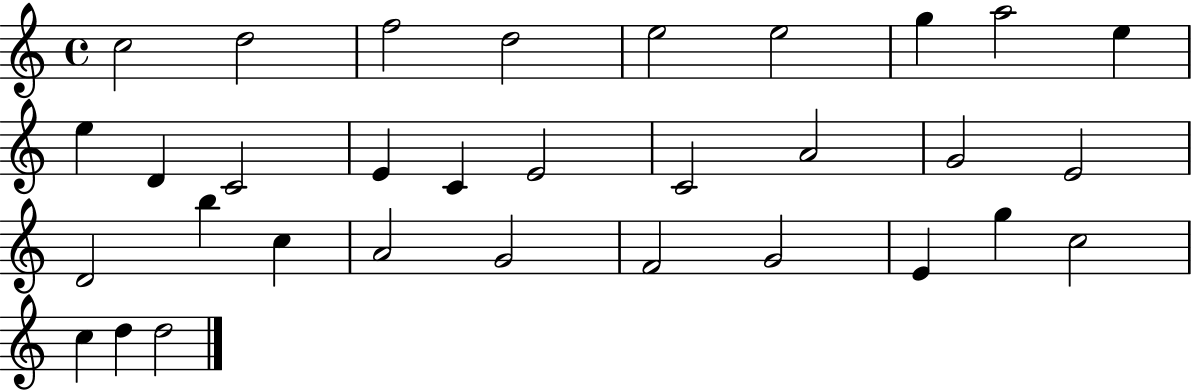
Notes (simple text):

C5/h D5/h F5/h D5/h E5/h E5/h G5/q A5/h E5/q E5/q D4/q C4/h E4/q C4/q E4/h C4/h A4/h G4/h E4/h D4/h B5/q C5/q A4/h G4/h F4/h G4/h E4/q G5/q C5/h C5/q D5/q D5/h